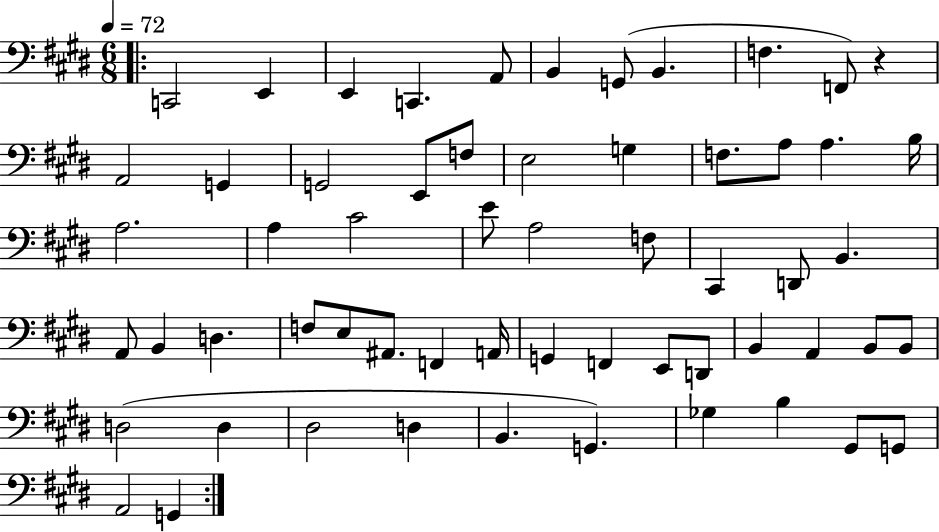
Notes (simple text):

C2/h E2/q E2/q C2/q. A2/e B2/q G2/e B2/q. F3/q. F2/e R/q A2/h G2/q G2/h E2/e F3/e E3/h G3/q F3/e. A3/e A3/q. B3/s A3/h. A3/q C#4/h E4/e A3/h F3/e C#2/q D2/e B2/q. A2/e B2/q D3/q. F3/e E3/e A#2/e. F2/q A2/s G2/q F2/q E2/e D2/e B2/q A2/q B2/e B2/e D3/h D3/q D#3/h D3/q B2/q. G2/q. Gb3/q B3/q G#2/e G2/e A2/h G2/q